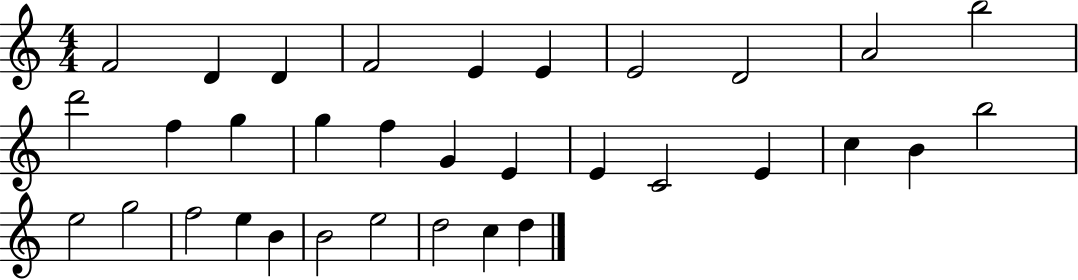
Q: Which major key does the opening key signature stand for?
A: C major